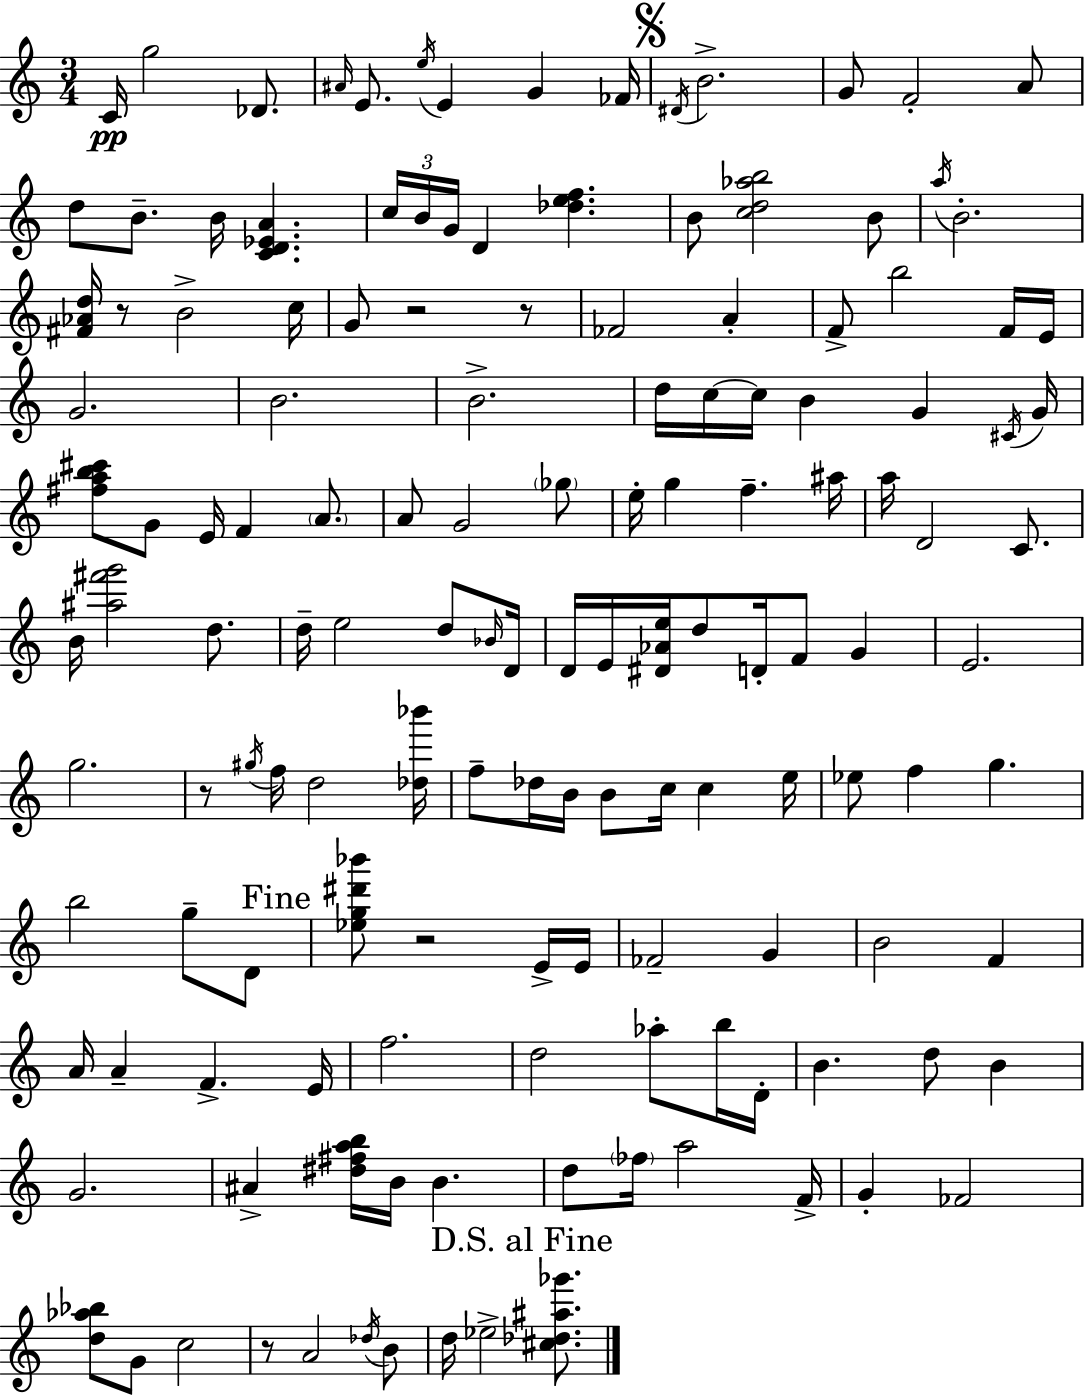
X:1
T:
M:3/4
L:1/8
K:C
!pp!C/2 g4 _D3/2 | {^A/2} E3/2 {/e/2} E2 G2 _F/2 !segno!| {/^D/2} !accent!B6 | G .F4 A |
d !tenuto!B3/2 B/2 [CD_EA]3 | (3c/2 B/2 G/2 D2 [_def]3 | B [cd_ab]4 B | {/a/2} .B6 |
[^F_Ad]/2 z !accent!B4 c/2 | G z4 z | _F4 .A2 | !accent!F b4 F/2 E/2 |
G6 | B6 | !accent!B6 | d/2 c/2- c/2 B2 G2 {/^C/2} G/2 |
[^fab^c'] G E/2 =F2 A3/2 | A G4 _g | .e/2 g2 !tenuto!f3 ^a/2 | a/2 D4 C3/2 |
B/2 [^a^f'g']4 d3/2 | !tenuto!d/2 e4 d {_B/2} D/2 | D/2 E/2 [^D_Ae]/2 =d .=D/2 F G2 | E6 |
g6 | z {/^g/2} f/2 d4 [_d_b']/2 | !tenuto!f _d/2 B/2 B c/2 c2 e/2 | _e f2 g3 |
b4 !tenuto!g D "^Fine"| [_eg^d'_b'] z4 !accent!=E/2 =E/2 | !tenuto!_F4 G2 | B4 F2 |
A/2 !tenuto!A2 !accent!F3 E/2 | f6 | d4 ._a b/2 .D/2 | B3 d B2 |
G6 | !accent!^A2 [^d^f=ab]/2 B/2 B3 | d _f/2 a4 !accent!=F/2 | .G2 _F4 |
[d_a_b] G c4 | z A4 {/_d/2} B | d/2 !accent!_e4 [^c_d^a_g']3/2 "^D.S. al Fine"|]